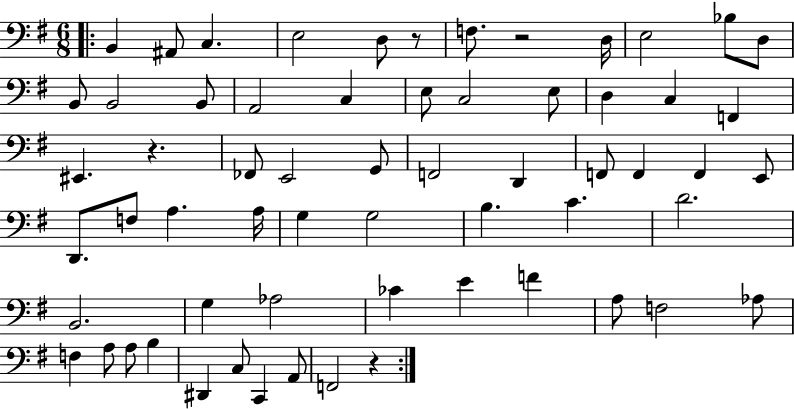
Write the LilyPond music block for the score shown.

{
  \clef bass
  \numericTimeSignature
  \time 6/8
  \key g \major
  \repeat volta 2 { \bar ".|:" b,4 ais,8 c4. | e2 d8 r8 | f8. r2 d16 | e2 bes8 d8 | \break b,8 b,2 b,8 | a,2 c4 | e8 c2 e8 | d4 c4 f,4 | \break eis,4. r4. | fes,8 e,2 g,8 | f,2 d,4 | f,8 f,4 f,4 e,8 | \break d,8. f8 a4. a16 | g4 g2 | b4. c'4. | d'2. | \break b,2. | g4 aes2 | ces'4 e'4 f'4 | a8 f2 aes8 | \break f4 a8 a8 b4 | dis,4 c8 c,4 a,8 | f,2 r4 | }
}